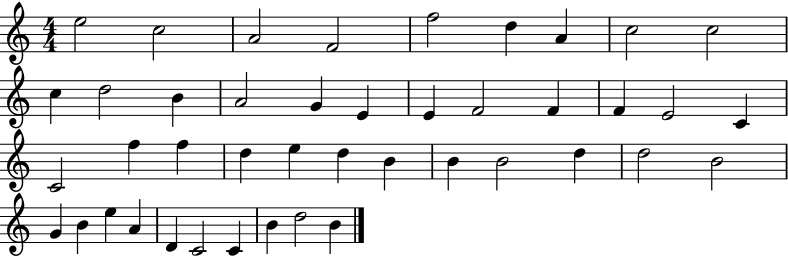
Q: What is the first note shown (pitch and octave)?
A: E5